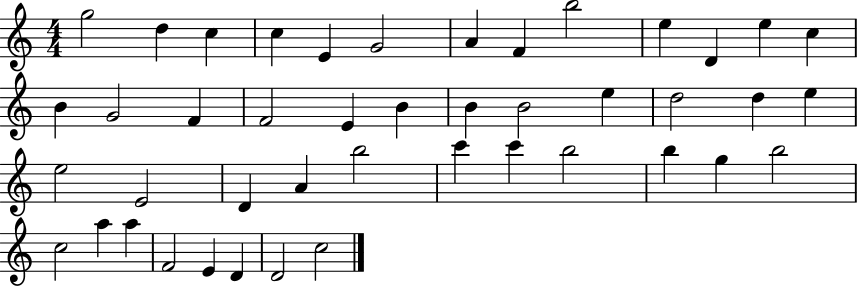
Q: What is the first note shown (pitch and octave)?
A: G5